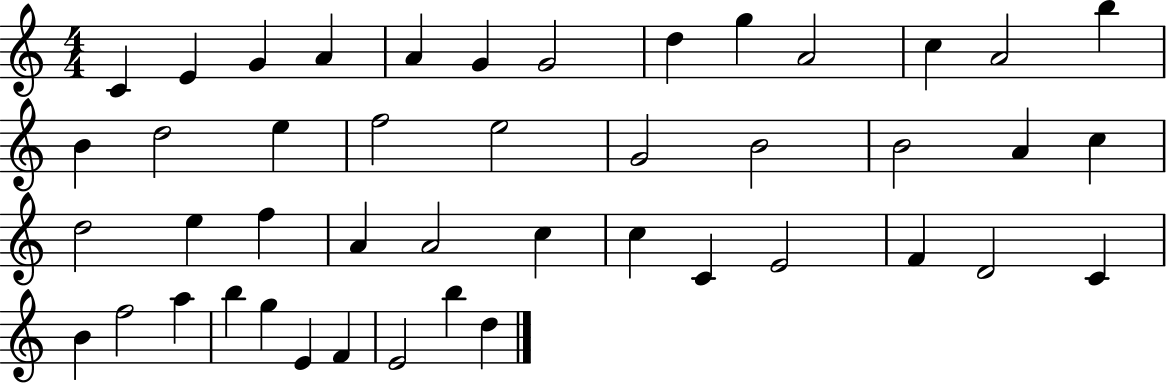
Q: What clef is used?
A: treble